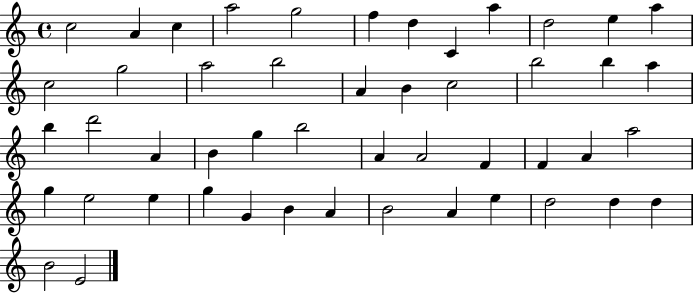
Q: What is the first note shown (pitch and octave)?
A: C5